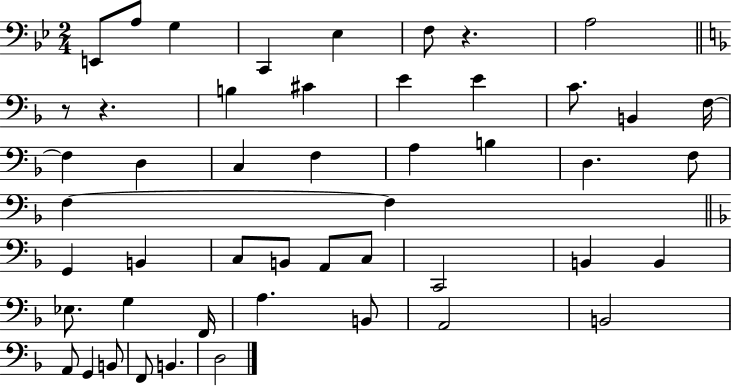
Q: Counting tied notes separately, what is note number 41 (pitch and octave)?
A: A2